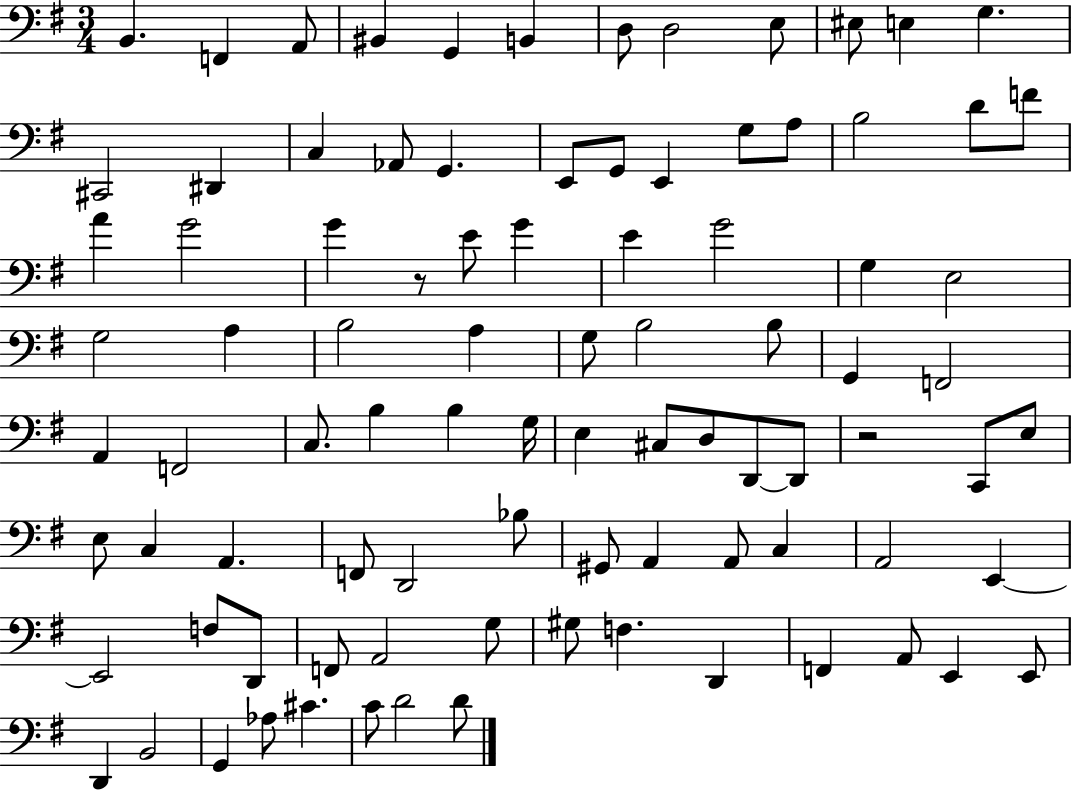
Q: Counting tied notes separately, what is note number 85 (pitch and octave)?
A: Ab3